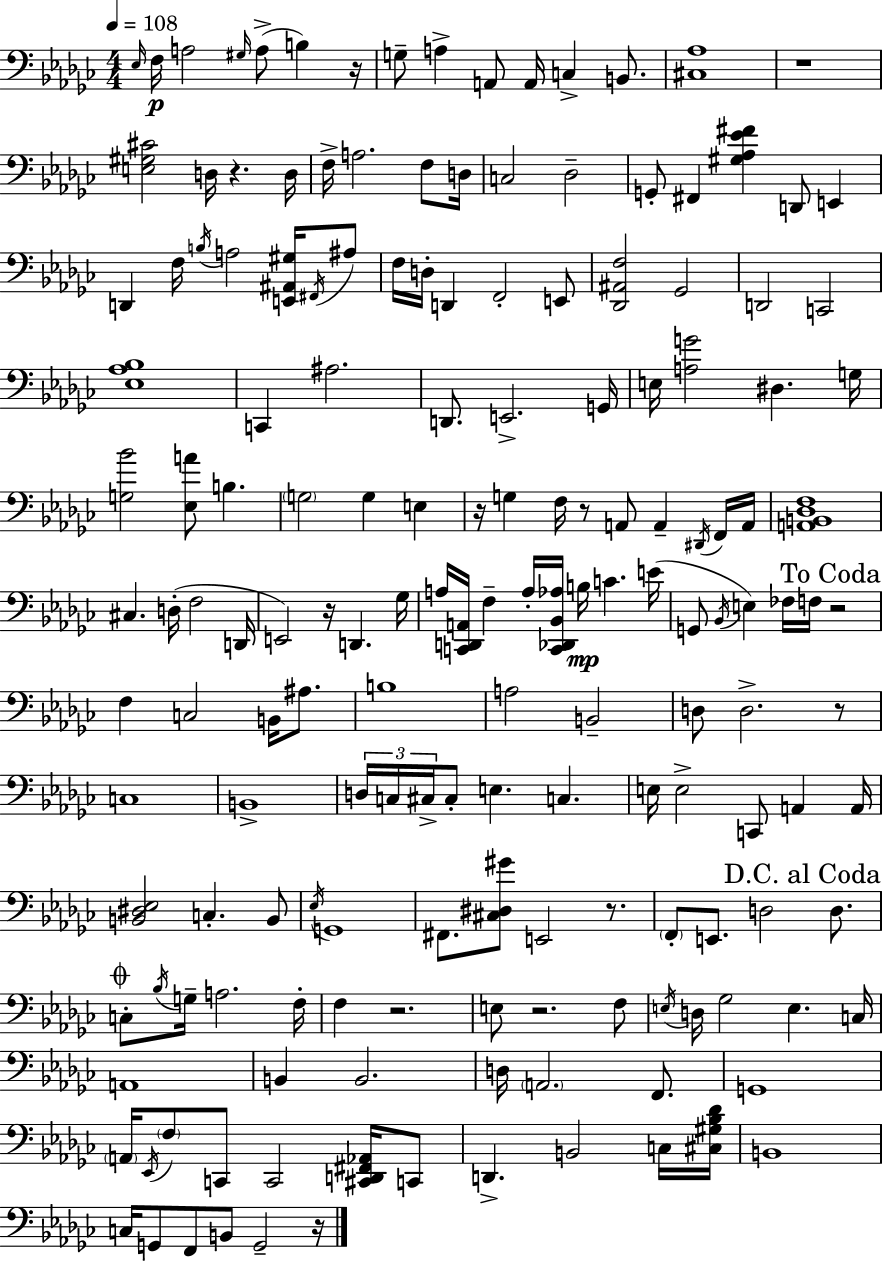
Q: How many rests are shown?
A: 12